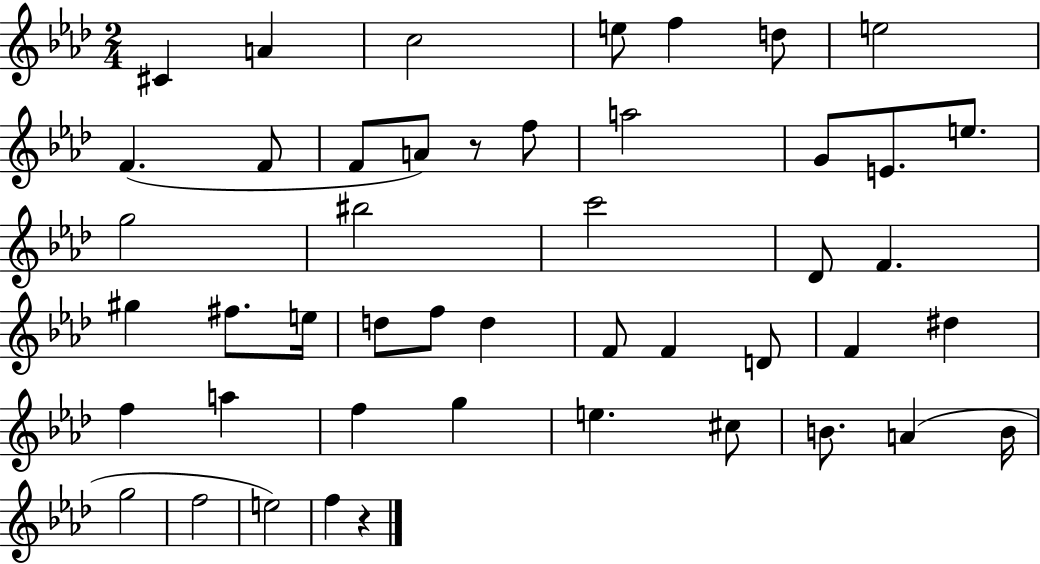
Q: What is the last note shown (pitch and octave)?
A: F5